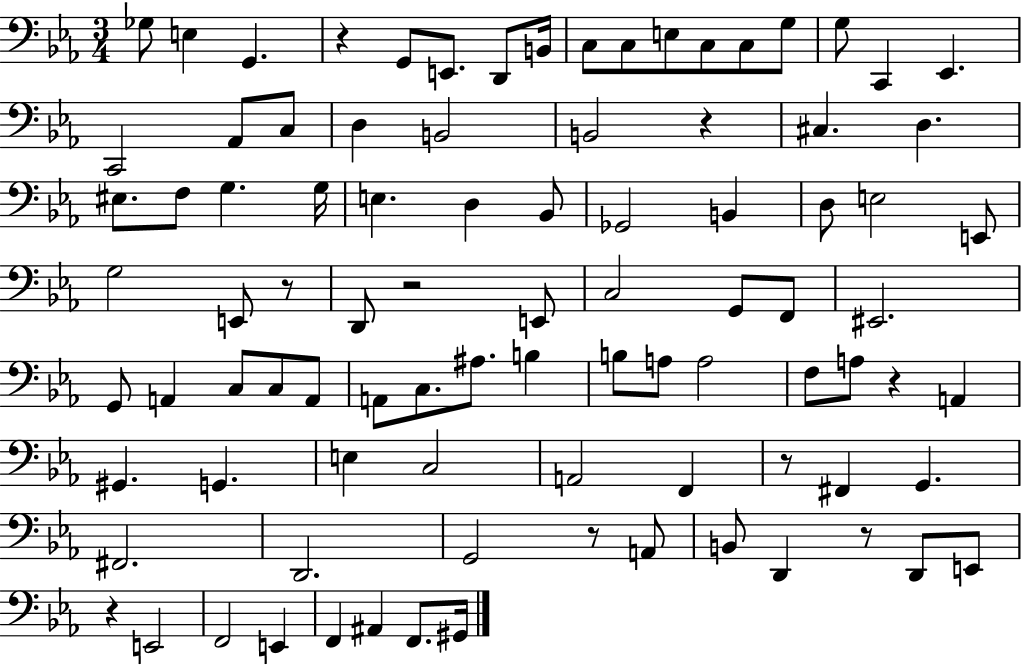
{
  \clef bass
  \numericTimeSignature
  \time 3/4
  \key ees \major
  ges8 e4 g,4. | r4 g,8 e,8. d,8 b,16 | c8 c8 e8 c8 c8 g8 | g8 c,4 ees,4. | \break c,2 aes,8 c8 | d4 b,2 | b,2 r4 | cis4. d4. | \break eis8. f8 g4. g16 | e4. d4 bes,8 | ges,2 b,4 | d8 e2 e,8 | \break g2 e,8 r8 | d,8 r2 e,8 | c2 g,8 f,8 | eis,2. | \break g,8 a,4 c8 c8 a,8 | a,8 c8. ais8. b4 | b8 a8 a2 | f8 a8 r4 a,4 | \break gis,4. g,4. | e4 c2 | a,2 f,4 | r8 fis,4 g,4. | \break fis,2. | d,2. | g,2 r8 a,8 | b,8 d,4 r8 d,8 e,8 | \break r4 e,2 | f,2 e,4 | f,4 ais,4 f,8. gis,16 | \bar "|."
}